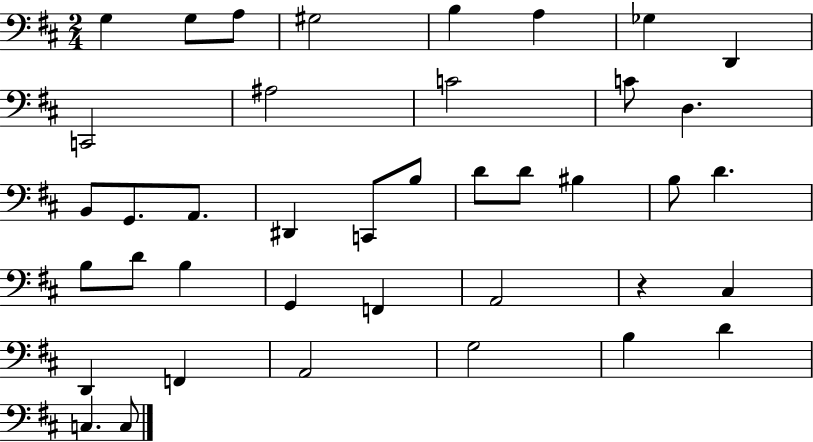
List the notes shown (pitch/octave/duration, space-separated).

G3/q G3/e A3/e G#3/h B3/q A3/q Gb3/q D2/q C2/h A#3/h C4/h C4/e D3/q. B2/e G2/e. A2/e. D#2/q C2/e B3/e D4/e D4/e B#3/q B3/e D4/q. B3/e D4/e B3/q G2/q F2/q A2/h R/q C#3/q D2/q F2/q A2/h G3/h B3/q D4/q C3/q. C3/e